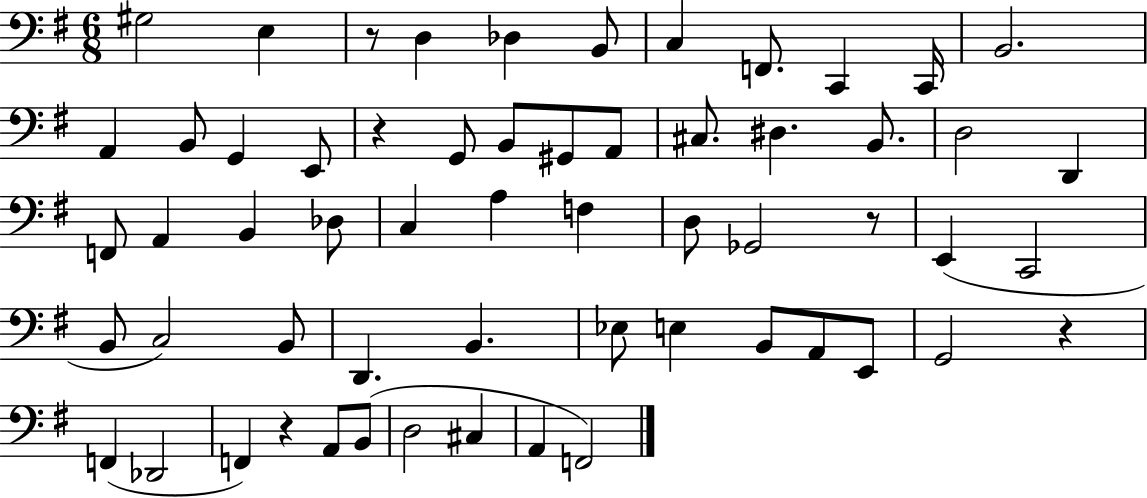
X:1
T:
M:6/8
L:1/8
K:G clef=bass
^G,4 E,2 | z D,2 _D,2 B,, | C,2 =F,,3/2 C,,2 C,,/2 | B,,6 |
A,,2 B,, G,,2 E,, | z2 G,, B,, ^G,, A,, | ^C,3/2 ^D,3 B,,3/2 | D,4 D,,2 |
=F,, A,,2 B,,2 _D, | C,2 A,2 =F,2 | D, _G,,4 z | (E,,2 C,,4 |
B,, C,4) B,, | D,,3 B,,3 | _E, =E,2 B,, A,, =E,, | G,,4 z2 |
(=F,,2 _D,,4 | =F,,2) z2 A,, (B,, | D,4 ^C,2 | A,,2 =F,,4) |]